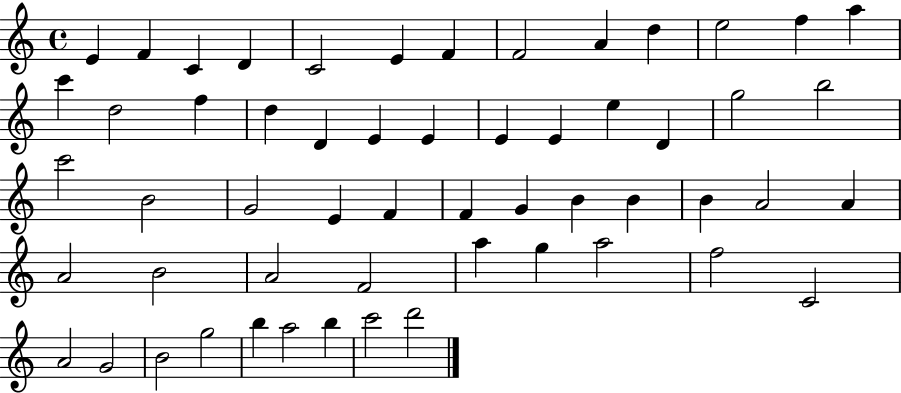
E4/q F4/q C4/q D4/q C4/h E4/q F4/q F4/h A4/q D5/q E5/h F5/q A5/q C6/q D5/h F5/q D5/q D4/q E4/q E4/q E4/q E4/q E5/q D4/q G5/h B5/h C6/h B4/h G4/h E4/q F4/q F4/q G4/q B4/q B4/q B4/q A4/h A4/q A4/h B4/h A4/h F4/h A5/q G5/q A5/h F5/h C4/h A4/h G4/h B4/h G5/h B5/q A5/h B5/q C6/h D6/h